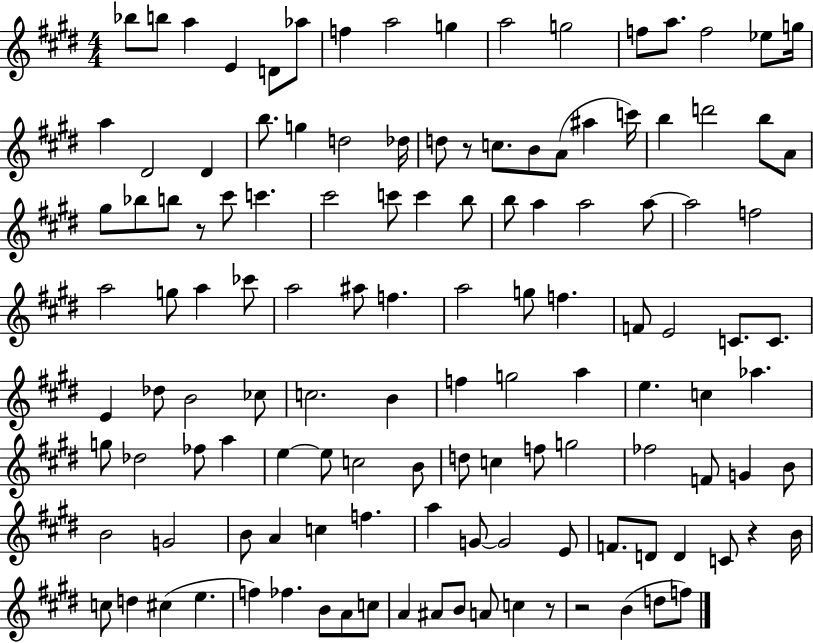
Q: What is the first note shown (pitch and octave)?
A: Bb5